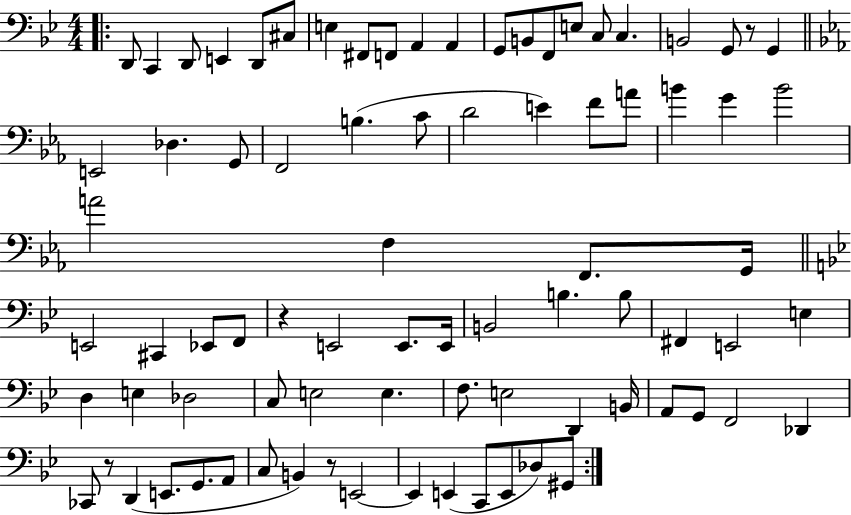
D2/e C2/q D2/e E2/q D2/e C#3/e E3/q F#2/e F2/e A2/q A2/q G2/e B2/e F2/e E3/e C3/e C3/q. B2/h G2/e R/e G2/q E2/h Db3/q. G2/e F2/h B3/q. C4/e D4/h E4/q F4/e A4/e B4/q G4/q B4/h A4/h F3/q F2/e. G2/s E2/h C#2/q Eb2/e F2/e R/q E2/h E2/e. E2/s B2/h B3/q. B3/e F#2/q E2/h E3/q D3/q E3/q Db3/h C3/e E3/h E3/q. F3/e. E3/h D2/q B2/s A2/e G2/e F2/h Db2/q Cb2/e R/e D2/q E2/e. G2/e. A2/e C3/e B2/q R/e E2/h E2/q E2/q C2/e E2/e Db3/e G#2/e